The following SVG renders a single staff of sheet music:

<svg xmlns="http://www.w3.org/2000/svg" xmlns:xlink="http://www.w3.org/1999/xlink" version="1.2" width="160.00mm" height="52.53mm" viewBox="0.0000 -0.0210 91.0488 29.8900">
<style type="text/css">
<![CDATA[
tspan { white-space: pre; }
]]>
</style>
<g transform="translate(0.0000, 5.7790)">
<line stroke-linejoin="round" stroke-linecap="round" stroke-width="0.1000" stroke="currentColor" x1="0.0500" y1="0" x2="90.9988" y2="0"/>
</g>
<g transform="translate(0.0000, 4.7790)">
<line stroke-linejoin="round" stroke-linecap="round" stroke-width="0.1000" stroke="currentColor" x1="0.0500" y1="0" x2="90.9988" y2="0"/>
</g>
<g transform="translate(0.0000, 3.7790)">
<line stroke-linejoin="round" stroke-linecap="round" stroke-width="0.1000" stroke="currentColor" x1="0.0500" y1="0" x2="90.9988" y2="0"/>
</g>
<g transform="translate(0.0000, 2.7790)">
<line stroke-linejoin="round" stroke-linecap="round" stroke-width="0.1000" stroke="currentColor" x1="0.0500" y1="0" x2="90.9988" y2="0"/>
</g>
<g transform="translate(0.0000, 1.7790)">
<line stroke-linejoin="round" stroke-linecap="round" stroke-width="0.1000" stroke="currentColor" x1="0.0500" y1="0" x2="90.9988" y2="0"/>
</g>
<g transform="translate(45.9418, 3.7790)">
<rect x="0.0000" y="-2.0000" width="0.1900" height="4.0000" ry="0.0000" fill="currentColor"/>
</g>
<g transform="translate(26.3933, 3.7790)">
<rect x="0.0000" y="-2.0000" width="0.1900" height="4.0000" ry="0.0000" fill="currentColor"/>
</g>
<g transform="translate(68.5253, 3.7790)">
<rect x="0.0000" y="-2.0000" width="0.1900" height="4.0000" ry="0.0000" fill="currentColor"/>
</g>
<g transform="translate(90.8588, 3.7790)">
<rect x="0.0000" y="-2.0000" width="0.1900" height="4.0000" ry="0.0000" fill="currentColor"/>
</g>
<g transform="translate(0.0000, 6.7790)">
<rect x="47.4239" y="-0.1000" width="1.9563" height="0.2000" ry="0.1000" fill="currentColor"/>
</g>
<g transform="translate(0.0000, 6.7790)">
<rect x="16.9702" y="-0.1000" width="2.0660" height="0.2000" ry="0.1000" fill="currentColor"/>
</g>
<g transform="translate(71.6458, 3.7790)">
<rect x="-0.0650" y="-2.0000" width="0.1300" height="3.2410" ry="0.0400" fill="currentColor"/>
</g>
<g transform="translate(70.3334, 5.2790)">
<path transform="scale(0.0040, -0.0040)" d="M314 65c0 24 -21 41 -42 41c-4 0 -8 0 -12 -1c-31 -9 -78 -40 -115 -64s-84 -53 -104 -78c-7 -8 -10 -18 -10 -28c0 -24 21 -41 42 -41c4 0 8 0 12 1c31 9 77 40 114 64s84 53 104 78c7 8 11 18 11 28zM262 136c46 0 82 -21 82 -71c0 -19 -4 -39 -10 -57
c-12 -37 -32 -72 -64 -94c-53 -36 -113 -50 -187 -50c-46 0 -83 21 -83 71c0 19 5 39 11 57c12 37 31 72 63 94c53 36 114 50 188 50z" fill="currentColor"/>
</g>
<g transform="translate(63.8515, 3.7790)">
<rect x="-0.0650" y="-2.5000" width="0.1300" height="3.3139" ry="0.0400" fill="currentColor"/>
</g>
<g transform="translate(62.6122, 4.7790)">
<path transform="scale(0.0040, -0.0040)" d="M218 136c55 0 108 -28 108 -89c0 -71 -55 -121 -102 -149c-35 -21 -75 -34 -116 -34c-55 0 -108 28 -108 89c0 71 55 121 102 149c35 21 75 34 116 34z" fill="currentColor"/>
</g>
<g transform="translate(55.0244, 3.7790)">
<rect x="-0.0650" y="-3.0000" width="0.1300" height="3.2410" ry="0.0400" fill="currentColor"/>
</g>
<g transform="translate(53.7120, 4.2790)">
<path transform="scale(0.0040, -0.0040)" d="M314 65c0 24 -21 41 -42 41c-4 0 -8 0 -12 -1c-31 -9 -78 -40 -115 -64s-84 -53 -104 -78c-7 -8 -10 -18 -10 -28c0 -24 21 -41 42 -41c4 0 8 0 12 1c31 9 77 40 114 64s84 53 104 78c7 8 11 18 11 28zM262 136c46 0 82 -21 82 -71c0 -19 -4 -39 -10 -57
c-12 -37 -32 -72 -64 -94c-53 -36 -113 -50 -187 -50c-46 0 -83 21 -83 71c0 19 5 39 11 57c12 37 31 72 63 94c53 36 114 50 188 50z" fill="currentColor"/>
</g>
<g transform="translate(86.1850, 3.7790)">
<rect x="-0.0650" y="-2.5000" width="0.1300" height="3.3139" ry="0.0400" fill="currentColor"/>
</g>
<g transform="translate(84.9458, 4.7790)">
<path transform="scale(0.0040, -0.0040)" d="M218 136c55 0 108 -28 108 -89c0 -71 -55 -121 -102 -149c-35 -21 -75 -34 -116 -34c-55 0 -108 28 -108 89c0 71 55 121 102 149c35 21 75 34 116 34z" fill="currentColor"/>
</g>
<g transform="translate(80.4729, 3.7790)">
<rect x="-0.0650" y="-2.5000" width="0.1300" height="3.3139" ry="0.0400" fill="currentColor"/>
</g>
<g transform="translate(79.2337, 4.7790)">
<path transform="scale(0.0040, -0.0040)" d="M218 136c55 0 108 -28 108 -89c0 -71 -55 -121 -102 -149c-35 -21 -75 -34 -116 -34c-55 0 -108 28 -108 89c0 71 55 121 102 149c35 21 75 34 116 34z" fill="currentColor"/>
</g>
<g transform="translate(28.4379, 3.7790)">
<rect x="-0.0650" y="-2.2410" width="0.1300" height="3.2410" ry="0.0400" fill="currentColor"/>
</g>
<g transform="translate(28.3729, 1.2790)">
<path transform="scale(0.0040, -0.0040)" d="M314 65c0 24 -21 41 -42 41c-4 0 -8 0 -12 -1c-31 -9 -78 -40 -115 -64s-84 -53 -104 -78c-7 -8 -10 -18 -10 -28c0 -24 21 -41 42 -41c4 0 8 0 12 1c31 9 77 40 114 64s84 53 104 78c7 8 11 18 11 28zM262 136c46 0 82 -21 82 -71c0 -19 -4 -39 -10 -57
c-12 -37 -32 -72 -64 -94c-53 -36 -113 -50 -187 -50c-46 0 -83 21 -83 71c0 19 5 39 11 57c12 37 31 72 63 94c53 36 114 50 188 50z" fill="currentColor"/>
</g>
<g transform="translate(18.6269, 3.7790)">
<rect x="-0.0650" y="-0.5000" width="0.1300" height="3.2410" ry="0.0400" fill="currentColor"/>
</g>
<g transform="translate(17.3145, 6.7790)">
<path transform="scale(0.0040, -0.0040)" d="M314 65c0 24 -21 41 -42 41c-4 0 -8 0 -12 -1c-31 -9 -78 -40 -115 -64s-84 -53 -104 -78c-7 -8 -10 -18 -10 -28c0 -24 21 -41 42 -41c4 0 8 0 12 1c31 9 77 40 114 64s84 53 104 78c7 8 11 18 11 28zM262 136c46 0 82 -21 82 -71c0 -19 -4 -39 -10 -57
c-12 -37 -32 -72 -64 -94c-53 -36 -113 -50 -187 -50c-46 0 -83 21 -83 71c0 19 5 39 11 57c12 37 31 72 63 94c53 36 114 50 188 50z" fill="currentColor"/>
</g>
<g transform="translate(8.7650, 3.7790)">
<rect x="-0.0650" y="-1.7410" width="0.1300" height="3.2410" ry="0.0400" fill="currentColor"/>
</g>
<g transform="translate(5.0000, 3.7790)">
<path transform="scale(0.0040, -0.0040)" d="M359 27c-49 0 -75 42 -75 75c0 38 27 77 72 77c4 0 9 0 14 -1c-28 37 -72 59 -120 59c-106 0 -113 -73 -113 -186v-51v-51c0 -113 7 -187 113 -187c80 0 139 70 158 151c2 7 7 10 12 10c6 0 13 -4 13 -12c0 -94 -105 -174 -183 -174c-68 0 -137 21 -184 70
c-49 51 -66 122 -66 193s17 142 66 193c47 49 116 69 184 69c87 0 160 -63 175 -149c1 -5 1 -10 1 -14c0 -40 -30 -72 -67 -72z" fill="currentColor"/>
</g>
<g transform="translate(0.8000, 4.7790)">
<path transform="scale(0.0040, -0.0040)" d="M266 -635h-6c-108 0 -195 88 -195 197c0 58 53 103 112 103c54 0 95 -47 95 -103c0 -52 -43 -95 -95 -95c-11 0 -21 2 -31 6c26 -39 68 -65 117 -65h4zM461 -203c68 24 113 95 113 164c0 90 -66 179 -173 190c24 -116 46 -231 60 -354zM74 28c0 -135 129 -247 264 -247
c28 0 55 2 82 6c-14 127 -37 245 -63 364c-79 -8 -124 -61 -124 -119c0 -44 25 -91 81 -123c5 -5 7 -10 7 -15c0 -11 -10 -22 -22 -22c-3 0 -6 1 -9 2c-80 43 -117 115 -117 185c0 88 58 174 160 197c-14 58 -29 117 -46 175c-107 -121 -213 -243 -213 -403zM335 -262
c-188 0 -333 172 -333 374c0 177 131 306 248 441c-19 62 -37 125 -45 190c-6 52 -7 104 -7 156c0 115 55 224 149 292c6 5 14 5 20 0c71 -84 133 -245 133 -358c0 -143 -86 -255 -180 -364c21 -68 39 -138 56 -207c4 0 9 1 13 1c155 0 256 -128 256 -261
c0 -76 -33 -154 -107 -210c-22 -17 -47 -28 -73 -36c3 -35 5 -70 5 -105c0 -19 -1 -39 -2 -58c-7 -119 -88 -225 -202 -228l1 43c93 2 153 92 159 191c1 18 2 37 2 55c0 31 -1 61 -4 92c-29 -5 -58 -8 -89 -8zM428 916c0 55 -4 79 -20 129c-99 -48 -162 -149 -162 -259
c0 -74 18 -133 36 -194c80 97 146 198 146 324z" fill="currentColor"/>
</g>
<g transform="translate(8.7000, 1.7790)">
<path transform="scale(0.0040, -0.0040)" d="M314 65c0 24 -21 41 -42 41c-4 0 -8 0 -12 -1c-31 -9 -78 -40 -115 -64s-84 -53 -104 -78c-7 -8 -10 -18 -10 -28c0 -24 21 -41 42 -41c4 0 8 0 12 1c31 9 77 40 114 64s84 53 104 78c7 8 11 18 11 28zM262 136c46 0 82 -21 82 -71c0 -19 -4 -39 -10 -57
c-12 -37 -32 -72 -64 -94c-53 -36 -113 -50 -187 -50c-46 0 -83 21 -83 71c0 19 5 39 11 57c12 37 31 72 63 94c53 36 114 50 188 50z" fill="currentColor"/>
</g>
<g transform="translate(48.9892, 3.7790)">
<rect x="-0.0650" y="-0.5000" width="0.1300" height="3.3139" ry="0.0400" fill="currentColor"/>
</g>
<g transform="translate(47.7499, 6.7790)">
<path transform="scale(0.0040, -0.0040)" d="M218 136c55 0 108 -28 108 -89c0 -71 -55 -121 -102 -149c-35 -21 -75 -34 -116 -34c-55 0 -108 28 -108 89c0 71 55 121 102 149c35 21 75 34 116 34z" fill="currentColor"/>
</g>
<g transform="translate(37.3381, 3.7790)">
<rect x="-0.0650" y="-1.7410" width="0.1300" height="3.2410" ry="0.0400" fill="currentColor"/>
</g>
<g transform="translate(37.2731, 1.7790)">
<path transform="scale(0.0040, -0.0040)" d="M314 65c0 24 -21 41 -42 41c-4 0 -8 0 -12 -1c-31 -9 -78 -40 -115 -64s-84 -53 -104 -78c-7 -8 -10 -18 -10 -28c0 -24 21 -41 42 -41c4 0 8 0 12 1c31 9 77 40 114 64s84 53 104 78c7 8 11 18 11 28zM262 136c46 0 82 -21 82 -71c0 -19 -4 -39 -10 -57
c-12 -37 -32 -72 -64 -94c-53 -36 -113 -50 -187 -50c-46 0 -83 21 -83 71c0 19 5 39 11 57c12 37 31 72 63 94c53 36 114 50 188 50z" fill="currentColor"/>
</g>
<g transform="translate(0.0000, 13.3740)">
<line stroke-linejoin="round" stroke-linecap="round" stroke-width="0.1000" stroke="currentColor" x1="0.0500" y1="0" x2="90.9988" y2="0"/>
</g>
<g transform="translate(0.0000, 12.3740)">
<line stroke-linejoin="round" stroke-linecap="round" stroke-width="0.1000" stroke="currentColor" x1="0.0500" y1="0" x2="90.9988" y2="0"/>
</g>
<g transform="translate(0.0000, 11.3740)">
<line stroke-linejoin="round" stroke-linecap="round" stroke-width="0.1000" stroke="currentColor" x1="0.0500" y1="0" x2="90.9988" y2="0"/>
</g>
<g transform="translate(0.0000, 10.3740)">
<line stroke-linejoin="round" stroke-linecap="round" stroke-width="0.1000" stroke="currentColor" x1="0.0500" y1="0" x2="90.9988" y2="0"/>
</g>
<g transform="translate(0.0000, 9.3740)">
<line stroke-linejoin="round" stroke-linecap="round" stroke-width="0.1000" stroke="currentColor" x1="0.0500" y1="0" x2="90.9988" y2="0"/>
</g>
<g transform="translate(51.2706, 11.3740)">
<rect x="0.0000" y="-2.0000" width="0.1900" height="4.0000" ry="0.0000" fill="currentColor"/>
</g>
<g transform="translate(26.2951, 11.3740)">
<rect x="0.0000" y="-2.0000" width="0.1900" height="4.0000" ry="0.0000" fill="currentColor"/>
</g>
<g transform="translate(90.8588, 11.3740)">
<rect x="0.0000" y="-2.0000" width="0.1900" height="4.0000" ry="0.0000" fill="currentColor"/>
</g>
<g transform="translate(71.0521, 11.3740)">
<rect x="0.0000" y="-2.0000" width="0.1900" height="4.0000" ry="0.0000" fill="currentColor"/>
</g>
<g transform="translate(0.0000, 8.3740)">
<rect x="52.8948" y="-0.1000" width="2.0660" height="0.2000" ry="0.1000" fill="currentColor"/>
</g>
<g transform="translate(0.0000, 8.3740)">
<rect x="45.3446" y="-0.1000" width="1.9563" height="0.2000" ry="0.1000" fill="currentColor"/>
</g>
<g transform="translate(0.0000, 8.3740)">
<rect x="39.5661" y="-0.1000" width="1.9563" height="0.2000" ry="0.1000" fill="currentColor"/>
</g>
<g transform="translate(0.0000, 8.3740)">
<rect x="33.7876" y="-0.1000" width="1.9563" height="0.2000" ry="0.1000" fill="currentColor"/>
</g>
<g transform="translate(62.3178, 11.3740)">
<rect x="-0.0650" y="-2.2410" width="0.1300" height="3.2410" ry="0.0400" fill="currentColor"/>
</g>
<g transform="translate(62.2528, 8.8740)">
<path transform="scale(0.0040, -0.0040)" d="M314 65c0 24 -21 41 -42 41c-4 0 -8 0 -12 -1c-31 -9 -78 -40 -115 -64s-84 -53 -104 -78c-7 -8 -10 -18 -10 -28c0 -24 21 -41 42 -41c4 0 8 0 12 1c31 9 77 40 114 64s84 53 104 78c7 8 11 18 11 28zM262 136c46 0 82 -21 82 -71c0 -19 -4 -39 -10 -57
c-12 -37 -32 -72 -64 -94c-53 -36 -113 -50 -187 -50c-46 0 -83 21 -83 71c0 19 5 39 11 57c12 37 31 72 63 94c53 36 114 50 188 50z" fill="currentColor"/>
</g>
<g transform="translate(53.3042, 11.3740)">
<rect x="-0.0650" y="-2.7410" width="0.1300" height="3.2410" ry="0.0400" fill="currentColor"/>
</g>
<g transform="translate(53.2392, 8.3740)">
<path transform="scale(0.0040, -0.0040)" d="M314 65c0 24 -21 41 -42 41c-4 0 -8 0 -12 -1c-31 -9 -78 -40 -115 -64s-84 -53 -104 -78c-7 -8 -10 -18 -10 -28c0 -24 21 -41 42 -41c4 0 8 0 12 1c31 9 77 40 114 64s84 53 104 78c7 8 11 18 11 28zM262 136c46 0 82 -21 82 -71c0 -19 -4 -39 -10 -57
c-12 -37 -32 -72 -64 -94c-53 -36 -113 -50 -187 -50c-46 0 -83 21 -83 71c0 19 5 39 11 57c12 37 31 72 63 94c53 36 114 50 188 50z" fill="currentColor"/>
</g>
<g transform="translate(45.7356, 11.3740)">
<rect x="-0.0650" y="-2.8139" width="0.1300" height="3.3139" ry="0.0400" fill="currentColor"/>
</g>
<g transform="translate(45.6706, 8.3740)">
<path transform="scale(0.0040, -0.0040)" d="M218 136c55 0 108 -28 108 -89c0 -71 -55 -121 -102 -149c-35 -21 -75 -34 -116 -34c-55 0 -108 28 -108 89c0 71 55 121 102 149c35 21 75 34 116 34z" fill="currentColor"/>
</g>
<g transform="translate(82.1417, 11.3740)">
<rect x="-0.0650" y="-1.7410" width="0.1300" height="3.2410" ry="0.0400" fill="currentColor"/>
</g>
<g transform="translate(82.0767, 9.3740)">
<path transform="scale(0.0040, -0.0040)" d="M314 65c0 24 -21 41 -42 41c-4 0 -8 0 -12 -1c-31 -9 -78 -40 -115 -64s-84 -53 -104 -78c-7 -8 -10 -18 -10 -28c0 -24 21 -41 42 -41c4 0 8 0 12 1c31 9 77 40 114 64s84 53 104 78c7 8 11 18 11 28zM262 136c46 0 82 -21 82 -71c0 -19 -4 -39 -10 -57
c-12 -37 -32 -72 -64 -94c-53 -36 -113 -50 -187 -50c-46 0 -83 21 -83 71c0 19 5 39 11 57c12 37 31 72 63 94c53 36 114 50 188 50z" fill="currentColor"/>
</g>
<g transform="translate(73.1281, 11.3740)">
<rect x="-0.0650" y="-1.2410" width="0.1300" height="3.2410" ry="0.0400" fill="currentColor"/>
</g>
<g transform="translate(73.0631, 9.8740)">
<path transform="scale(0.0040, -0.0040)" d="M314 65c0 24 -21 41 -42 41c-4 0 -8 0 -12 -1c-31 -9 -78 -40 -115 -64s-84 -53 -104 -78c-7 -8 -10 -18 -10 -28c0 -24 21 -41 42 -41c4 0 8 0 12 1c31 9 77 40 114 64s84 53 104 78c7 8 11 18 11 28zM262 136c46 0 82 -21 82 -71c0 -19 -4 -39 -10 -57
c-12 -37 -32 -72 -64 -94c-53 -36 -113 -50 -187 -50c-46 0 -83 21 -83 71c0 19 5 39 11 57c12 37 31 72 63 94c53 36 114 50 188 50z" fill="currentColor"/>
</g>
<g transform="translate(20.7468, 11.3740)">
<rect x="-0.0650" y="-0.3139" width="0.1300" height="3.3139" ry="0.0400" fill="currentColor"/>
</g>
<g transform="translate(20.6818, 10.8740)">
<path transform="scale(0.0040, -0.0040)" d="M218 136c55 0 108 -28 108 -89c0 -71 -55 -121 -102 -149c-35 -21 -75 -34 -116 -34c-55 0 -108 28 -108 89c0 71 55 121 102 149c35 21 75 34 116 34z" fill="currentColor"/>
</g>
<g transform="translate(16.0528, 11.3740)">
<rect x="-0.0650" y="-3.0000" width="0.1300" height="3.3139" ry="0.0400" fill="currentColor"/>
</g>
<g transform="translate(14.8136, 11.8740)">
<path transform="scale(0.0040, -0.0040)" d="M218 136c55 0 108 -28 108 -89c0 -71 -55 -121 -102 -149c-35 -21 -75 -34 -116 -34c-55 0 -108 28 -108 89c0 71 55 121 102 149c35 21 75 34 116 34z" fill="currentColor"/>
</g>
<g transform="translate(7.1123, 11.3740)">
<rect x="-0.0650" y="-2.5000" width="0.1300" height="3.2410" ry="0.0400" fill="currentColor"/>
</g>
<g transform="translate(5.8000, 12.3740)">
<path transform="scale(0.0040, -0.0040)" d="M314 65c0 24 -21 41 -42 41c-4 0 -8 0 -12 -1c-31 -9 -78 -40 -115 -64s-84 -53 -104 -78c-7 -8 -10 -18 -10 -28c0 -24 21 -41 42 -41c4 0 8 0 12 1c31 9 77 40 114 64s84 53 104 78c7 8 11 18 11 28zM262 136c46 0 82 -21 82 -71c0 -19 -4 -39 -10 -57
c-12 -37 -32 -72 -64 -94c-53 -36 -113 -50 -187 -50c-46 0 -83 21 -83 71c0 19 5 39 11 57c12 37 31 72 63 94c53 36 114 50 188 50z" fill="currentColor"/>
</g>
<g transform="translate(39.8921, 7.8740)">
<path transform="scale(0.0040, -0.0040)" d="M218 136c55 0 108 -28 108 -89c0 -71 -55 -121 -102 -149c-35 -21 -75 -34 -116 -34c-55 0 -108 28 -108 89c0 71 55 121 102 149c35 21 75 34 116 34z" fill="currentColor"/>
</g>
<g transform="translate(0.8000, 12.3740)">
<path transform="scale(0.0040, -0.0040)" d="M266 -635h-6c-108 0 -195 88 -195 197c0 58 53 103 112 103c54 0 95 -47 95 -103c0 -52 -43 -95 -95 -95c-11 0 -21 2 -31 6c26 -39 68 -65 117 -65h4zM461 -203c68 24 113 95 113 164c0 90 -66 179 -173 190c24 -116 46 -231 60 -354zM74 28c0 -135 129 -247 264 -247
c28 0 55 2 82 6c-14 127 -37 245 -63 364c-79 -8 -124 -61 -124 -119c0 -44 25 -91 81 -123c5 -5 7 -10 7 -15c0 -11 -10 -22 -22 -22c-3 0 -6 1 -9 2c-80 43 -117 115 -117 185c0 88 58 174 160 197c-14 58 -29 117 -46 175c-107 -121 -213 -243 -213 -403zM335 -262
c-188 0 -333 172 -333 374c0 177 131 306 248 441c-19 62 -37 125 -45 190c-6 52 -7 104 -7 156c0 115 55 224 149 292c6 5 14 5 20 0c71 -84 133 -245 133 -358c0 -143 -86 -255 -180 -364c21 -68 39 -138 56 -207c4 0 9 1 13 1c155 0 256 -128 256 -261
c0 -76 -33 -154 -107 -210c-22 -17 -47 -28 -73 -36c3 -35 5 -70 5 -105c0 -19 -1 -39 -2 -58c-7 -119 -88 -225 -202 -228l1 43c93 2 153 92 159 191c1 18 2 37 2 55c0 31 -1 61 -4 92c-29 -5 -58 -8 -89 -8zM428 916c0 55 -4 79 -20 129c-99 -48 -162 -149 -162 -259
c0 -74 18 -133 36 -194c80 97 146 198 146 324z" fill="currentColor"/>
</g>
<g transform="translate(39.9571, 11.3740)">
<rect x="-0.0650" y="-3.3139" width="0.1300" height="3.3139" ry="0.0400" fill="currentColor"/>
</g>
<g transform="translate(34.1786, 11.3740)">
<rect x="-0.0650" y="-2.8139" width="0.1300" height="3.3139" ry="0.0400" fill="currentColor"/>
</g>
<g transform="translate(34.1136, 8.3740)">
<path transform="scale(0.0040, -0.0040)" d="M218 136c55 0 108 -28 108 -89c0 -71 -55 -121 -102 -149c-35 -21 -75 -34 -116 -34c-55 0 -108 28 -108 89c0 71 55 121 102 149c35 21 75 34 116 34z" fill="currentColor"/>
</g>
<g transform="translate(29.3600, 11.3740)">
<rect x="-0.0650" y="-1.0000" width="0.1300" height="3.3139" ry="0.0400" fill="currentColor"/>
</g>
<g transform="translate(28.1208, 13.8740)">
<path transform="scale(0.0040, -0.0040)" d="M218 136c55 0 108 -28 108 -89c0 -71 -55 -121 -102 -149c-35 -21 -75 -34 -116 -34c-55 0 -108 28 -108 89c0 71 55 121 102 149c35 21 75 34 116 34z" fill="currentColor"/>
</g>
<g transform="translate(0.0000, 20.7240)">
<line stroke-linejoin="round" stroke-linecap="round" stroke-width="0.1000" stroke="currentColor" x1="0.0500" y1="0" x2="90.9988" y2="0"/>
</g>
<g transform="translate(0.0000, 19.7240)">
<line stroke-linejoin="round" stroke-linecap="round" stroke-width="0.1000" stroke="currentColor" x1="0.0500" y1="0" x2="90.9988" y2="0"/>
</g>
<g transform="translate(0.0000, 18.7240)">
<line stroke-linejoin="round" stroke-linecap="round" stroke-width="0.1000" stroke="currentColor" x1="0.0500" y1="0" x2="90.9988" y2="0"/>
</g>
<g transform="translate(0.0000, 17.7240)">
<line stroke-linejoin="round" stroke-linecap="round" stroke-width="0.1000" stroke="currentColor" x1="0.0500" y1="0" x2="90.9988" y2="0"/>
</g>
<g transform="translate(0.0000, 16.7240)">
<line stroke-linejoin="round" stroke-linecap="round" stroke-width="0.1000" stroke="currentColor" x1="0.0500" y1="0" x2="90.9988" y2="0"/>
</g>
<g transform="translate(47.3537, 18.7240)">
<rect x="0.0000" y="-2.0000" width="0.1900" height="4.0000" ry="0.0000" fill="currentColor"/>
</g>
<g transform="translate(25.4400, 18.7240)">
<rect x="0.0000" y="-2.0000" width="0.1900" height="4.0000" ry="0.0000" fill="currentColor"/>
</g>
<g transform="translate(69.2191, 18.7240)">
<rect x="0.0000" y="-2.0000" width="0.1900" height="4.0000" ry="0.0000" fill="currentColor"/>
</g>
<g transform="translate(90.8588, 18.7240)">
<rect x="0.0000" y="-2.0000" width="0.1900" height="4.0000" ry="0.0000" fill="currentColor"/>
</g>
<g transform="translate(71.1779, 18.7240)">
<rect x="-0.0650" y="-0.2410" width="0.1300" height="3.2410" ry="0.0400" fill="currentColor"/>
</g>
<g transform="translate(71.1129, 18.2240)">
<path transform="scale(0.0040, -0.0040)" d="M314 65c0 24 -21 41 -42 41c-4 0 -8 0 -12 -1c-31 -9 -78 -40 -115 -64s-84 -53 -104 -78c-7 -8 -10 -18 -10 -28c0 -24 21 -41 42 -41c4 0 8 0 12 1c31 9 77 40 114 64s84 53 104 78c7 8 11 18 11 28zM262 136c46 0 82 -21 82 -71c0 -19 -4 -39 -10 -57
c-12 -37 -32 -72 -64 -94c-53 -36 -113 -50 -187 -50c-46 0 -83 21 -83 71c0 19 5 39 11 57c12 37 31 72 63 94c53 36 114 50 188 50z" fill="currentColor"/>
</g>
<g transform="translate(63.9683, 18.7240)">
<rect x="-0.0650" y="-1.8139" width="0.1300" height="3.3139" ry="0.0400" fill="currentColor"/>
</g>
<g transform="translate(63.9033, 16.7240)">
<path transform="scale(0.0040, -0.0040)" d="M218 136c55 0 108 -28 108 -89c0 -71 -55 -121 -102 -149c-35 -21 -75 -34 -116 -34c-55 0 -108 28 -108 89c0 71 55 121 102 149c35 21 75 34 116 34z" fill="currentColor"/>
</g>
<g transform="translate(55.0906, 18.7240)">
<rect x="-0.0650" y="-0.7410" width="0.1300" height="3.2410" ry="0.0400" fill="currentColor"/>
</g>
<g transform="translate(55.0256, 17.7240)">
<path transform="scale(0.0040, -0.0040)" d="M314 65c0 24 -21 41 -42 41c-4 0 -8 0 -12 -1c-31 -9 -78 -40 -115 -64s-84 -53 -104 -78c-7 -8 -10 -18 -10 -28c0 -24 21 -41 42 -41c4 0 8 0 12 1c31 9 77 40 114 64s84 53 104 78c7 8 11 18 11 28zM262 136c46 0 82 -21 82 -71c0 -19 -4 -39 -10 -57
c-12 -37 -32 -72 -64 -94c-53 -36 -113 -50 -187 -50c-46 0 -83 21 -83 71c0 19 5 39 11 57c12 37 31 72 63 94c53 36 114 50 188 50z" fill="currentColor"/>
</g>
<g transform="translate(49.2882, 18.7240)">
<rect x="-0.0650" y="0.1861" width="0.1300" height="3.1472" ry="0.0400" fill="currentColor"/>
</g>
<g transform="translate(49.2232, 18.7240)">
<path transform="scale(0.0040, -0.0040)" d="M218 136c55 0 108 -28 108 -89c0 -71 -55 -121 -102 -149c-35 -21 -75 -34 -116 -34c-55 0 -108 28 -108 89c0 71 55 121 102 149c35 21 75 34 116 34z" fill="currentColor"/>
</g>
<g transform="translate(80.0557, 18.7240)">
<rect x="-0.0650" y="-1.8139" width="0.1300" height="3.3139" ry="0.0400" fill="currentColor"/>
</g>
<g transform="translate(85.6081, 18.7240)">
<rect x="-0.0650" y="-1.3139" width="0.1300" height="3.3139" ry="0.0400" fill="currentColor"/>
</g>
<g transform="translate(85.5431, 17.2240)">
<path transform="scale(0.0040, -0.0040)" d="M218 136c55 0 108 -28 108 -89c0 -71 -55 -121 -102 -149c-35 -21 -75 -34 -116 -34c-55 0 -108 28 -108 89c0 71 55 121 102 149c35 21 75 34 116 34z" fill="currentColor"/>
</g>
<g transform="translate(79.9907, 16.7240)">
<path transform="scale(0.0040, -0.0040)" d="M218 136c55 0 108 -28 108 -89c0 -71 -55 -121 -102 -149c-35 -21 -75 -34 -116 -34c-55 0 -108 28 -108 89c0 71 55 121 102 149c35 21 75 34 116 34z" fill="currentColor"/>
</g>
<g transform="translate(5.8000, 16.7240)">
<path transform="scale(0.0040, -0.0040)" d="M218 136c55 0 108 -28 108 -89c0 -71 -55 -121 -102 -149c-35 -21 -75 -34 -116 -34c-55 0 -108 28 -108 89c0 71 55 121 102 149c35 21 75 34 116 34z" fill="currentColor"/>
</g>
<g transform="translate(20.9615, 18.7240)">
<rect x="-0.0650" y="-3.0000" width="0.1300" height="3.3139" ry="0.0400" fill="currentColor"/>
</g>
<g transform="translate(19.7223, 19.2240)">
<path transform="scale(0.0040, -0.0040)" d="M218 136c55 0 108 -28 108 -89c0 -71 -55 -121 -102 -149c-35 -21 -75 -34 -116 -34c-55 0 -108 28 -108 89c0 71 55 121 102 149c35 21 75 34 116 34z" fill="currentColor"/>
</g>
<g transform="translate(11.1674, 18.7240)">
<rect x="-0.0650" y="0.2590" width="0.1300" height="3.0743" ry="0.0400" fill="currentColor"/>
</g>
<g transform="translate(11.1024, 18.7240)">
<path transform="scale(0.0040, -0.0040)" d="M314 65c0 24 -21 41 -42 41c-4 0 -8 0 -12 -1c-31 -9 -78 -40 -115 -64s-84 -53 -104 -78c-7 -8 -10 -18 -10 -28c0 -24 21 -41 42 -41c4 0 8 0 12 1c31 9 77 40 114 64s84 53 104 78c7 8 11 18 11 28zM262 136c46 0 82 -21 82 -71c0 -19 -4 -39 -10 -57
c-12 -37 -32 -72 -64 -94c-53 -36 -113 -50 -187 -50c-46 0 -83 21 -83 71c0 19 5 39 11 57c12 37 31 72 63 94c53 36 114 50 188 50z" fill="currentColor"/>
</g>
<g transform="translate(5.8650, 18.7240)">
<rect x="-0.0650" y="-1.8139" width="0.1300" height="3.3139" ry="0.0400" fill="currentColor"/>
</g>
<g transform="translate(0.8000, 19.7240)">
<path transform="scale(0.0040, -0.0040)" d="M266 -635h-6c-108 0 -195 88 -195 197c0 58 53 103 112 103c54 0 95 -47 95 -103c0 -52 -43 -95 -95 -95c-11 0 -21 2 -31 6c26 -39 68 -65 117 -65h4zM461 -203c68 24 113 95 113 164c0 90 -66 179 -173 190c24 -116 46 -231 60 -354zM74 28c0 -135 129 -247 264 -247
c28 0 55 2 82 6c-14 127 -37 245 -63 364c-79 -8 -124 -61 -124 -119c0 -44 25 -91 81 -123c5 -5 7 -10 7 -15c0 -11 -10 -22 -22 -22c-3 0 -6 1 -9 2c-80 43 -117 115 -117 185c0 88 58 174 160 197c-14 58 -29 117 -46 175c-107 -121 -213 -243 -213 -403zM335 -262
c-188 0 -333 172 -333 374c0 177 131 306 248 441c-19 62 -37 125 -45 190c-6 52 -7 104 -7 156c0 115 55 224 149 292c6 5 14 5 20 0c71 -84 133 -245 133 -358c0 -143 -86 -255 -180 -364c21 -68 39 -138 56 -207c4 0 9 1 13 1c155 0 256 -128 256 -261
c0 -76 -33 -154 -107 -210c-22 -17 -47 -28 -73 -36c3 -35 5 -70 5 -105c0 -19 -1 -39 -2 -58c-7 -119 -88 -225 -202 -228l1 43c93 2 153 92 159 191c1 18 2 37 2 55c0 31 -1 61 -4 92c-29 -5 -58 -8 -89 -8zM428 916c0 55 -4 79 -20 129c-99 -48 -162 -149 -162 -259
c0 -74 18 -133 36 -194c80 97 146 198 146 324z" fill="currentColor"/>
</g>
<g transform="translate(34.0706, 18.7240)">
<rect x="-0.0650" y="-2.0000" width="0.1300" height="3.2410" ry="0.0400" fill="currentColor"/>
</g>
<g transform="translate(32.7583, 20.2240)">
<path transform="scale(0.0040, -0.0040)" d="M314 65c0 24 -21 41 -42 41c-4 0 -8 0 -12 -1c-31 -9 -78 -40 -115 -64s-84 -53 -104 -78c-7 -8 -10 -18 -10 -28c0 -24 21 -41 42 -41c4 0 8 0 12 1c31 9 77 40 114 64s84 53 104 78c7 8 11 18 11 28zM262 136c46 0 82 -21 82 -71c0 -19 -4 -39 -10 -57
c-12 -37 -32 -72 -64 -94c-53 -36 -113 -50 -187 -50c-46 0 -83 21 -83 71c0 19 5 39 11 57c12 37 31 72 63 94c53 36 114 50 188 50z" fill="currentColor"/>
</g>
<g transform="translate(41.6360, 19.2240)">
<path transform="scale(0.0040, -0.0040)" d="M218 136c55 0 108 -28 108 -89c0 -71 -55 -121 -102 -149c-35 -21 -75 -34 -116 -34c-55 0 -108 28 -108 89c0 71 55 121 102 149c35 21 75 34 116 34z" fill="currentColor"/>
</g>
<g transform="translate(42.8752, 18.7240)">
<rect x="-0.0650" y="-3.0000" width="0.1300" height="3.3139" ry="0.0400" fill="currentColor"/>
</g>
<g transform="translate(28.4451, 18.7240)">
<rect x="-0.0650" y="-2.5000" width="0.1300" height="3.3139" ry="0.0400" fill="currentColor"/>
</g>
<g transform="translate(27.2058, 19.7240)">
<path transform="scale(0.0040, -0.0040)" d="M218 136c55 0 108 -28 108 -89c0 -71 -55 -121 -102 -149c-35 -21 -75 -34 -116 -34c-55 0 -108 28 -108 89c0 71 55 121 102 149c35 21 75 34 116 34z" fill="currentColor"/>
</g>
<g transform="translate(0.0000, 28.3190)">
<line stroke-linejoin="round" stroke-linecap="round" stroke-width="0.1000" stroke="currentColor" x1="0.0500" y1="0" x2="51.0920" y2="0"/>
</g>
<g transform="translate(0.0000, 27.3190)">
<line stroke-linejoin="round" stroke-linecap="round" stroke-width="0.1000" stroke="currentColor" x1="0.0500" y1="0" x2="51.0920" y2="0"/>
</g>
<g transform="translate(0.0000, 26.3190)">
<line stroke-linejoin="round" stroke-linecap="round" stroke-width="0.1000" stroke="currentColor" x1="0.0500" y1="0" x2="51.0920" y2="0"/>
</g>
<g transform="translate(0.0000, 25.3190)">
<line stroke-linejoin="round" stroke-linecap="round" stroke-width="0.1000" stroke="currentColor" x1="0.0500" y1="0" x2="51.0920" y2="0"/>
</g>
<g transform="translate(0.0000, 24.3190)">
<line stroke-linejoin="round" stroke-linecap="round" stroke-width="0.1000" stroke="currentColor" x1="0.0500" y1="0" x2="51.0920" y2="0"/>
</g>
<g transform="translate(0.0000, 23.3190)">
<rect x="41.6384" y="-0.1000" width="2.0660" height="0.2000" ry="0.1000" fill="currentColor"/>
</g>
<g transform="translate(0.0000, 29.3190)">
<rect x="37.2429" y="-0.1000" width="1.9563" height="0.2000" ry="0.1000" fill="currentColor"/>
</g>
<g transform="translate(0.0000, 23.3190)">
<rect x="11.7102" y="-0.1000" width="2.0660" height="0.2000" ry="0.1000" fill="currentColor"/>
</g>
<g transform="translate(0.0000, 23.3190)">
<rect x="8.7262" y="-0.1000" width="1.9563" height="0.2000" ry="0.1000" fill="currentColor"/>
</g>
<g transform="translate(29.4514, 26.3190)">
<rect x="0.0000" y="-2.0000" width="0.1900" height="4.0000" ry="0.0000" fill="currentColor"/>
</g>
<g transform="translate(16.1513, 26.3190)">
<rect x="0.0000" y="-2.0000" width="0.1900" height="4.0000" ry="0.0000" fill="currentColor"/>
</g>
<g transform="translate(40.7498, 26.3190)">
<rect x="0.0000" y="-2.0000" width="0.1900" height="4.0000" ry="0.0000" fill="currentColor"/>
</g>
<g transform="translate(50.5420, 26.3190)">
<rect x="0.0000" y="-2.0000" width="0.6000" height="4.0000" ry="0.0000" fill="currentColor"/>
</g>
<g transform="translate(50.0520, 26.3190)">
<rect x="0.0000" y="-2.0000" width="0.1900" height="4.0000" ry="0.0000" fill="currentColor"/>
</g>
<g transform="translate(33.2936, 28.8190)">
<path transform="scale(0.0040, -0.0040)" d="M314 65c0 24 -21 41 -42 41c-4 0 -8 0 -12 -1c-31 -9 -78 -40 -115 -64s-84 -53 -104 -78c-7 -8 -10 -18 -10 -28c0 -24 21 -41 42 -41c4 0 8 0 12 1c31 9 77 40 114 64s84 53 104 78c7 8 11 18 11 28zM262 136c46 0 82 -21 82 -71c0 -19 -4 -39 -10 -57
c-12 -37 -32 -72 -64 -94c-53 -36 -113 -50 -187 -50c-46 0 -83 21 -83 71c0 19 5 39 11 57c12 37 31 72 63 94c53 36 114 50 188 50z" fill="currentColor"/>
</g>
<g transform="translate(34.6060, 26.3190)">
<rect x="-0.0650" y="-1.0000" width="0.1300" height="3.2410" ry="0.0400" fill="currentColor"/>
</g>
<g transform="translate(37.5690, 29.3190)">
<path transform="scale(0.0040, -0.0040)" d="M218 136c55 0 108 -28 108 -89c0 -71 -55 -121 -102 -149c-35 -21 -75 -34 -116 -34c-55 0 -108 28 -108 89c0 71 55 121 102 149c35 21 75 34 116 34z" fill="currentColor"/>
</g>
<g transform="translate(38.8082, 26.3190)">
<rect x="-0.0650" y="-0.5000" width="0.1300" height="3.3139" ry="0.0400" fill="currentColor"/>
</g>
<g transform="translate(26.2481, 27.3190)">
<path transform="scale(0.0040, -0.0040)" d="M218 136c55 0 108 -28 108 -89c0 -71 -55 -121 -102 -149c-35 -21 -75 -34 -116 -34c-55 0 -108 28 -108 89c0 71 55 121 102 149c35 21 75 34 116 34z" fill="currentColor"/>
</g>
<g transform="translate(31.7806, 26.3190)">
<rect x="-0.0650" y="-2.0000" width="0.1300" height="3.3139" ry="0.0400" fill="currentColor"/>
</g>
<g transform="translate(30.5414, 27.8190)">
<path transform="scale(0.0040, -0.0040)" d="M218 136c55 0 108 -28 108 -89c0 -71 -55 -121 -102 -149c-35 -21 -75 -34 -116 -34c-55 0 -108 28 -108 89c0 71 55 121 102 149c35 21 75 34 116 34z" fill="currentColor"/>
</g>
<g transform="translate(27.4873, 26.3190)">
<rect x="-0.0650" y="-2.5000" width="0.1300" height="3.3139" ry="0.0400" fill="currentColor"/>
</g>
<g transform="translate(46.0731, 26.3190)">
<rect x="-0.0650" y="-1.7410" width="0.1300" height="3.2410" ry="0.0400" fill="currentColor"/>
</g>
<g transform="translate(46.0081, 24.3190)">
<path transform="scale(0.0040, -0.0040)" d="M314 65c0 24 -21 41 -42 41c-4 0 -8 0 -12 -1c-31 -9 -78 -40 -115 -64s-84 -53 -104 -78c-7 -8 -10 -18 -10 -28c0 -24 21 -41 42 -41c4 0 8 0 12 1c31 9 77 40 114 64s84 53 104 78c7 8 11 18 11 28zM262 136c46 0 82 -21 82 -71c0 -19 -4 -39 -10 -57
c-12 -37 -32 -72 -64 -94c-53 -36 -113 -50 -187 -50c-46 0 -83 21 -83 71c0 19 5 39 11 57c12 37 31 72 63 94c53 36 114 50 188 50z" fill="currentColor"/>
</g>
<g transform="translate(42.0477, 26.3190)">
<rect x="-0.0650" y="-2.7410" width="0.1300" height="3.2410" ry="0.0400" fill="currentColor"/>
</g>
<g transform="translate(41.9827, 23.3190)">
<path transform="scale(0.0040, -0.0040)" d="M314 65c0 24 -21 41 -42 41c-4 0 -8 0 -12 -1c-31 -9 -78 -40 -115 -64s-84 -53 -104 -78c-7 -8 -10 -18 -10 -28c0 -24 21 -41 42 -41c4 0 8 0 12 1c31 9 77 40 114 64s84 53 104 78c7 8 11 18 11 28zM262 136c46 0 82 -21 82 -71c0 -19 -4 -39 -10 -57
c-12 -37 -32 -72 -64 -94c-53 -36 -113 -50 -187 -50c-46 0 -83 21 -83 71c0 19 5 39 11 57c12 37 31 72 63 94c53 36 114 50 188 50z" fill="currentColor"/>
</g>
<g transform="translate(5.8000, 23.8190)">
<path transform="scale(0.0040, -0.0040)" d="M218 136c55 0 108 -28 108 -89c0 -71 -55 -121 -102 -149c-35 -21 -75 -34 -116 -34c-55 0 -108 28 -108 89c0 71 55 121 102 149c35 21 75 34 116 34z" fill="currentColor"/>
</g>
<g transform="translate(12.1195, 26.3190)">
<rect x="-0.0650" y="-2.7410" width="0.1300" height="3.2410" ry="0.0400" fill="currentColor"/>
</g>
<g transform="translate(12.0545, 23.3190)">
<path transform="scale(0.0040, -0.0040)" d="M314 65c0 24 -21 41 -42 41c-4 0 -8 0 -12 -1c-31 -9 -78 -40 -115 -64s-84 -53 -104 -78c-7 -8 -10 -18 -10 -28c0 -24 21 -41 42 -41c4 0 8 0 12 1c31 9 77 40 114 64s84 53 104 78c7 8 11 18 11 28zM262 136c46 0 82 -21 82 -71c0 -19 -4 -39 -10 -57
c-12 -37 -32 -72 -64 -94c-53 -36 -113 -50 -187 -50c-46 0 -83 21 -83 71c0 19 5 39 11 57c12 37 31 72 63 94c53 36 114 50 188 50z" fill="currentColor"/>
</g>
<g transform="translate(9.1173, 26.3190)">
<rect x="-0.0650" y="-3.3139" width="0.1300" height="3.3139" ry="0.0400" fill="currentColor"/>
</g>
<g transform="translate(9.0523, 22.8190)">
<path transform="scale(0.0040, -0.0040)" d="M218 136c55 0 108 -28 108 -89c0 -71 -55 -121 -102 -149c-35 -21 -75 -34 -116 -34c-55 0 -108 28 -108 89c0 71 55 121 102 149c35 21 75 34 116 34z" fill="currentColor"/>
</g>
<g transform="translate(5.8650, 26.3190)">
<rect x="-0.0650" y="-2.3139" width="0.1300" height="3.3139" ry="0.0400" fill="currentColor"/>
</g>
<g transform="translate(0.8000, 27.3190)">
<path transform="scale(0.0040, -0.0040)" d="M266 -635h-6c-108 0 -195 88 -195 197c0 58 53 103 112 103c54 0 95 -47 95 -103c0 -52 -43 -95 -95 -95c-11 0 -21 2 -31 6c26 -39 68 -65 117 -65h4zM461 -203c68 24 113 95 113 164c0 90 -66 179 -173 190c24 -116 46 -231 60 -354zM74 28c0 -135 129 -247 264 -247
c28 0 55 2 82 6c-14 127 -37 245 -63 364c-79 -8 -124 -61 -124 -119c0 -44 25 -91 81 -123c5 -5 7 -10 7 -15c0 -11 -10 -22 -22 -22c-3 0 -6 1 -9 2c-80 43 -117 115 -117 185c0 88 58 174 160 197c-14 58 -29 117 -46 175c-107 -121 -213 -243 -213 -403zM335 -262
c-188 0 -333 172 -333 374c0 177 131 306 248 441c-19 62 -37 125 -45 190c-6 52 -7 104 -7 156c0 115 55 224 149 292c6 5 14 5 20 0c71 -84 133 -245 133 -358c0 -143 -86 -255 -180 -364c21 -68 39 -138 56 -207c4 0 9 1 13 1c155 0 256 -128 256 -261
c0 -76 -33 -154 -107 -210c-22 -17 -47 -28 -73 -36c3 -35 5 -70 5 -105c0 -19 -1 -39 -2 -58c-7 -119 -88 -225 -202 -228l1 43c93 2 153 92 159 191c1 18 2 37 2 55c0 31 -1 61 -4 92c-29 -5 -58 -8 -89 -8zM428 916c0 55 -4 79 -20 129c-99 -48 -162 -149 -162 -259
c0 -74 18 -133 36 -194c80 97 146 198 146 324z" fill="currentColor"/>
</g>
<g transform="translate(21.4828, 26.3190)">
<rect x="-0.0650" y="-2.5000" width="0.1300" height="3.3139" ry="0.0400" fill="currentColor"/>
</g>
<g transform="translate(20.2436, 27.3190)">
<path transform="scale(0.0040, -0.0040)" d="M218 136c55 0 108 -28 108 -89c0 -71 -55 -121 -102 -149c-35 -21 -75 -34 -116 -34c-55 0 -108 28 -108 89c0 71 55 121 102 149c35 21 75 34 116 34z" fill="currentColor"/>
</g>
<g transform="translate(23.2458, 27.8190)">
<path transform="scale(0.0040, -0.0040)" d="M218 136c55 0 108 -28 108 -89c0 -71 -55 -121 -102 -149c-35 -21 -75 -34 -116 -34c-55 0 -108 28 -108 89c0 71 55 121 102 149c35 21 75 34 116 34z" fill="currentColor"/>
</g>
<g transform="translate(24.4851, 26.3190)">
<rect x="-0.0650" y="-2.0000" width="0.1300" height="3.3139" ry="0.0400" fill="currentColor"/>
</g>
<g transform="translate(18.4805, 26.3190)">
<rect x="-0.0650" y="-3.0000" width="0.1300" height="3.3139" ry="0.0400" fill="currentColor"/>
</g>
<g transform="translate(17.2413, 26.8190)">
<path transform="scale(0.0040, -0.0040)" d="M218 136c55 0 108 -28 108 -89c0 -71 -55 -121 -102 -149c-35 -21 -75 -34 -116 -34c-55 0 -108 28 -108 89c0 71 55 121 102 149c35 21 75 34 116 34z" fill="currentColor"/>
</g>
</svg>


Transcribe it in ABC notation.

X:1
T:
M:C
L:1/8
K:C
f4 C4 | g4 f4 | C2 A4 G2 | F4 G2 G2 |
G4 A2 c2 | D2 a2 b2 a2 | a4 g4 | e4 f4 |
f2 B4 A2 | G2 F4 A2 | B2 d4 f2 | c4 f2 e2 |
g2 b2 a4 | A2 G2 F2 G2 | F2 D4 C2 | a4 f4 |]